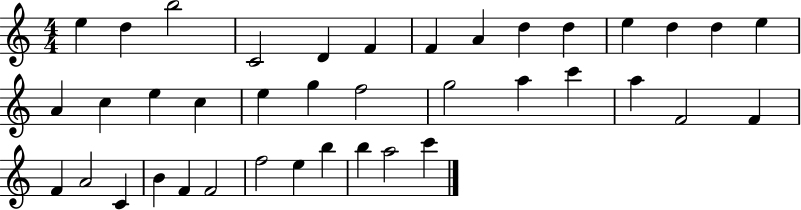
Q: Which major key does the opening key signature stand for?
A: C major